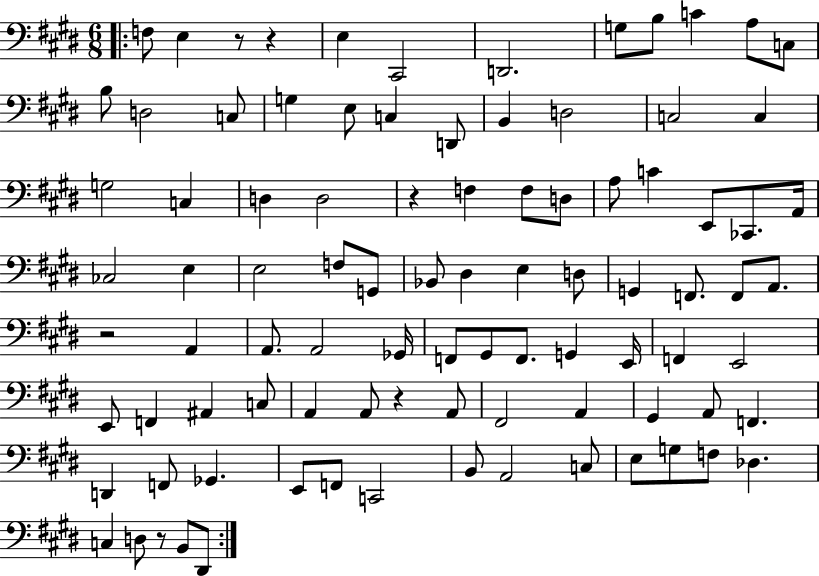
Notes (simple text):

F3/e E3/q R/e R/q E3/q C#2/h D2/h. G3/e B3/e C4/q A3/e C3/e B3/e D3/h C3/e G3/q E3/e C3/q D2/e B2/q D3/h C3/h C3/q G3/h C3/q D3/q D3/h R/q F3/q F3/e D3/e A3/e C4/q E2/e Cb2/e. A2/s Cb3/h E3/q E3/h F3/e G2/e Bb2/e D#3/q E3/q D3/e G2/q F2/e. F2/e A2/e. R/h A2/q A2/e. A2/h Gb2/s F2/e G#2/e F2/e. G2/q E2/s F2/q E2/h E2/e F2/q A#2/q C3/e A2/q A2/e R/q A2/e F#2/h A2/q G#2/q A2/e F2/q. D2/q F2/e Gb2/q. E2/e F2/e C2/h B2/e A2/h C3/e E3/e G3/e F3/e Db3/q. C3/q D3/e R/e B2/e D#2/e